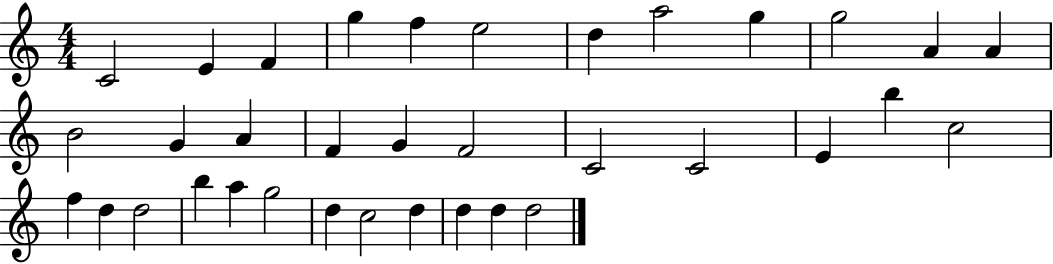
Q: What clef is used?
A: treble